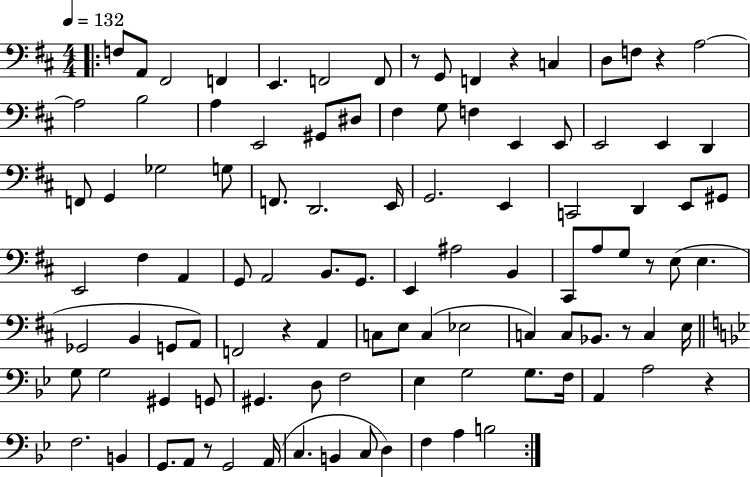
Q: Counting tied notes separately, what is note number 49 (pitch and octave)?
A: A#3